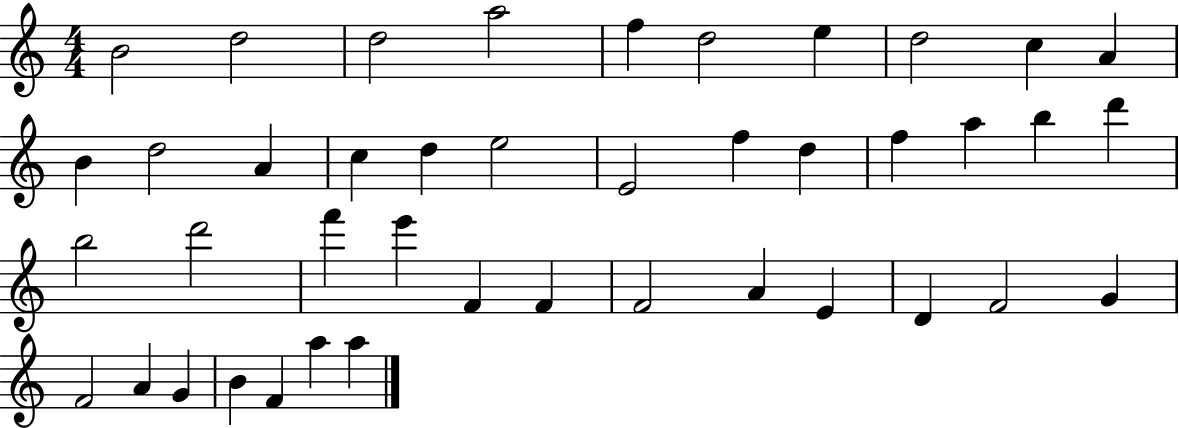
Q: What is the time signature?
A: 4/4